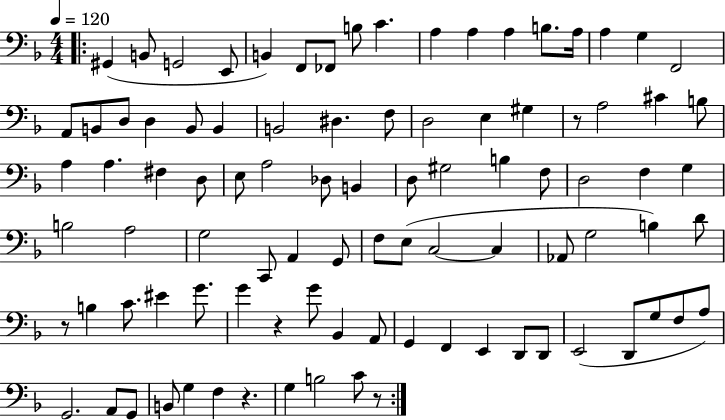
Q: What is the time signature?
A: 4/4